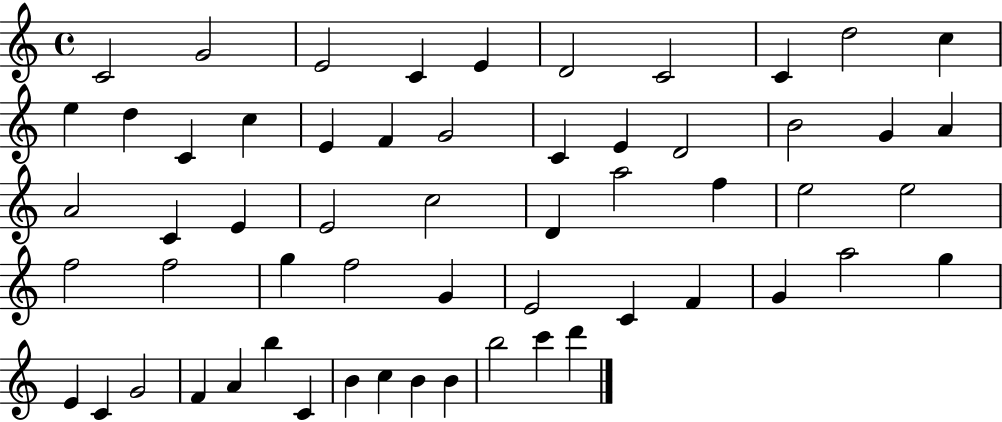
{
  \clef treble
  \time 4/4
  \defaultTimeSignature
  \key c \major
  c'2 g'2 | e'2 c'4 e'4 | d'2 c'2 | c'4 d''2 c''4 | \break e''4 d''4 c'4 c''4 | e'4 f'4 g'2 | c'4 e'4 d'2 | b'2 g'4 a'4 | \break a'2 c'4 e'4 | e'2 c''2 | d'4 a''2 f''4 | e''2 e''2 | \break f''2 f''2 | g''4 f''2 g'4 | e'2 c'4 f'4 | g'4 a''2 g''4 | \break e'4 c'4 g'2 | f'4 a'4 b''4 c'4 | b'4 c''4 b'4 b'4 | b''2 c'''4 d'''4 | \break \bar "|."
}